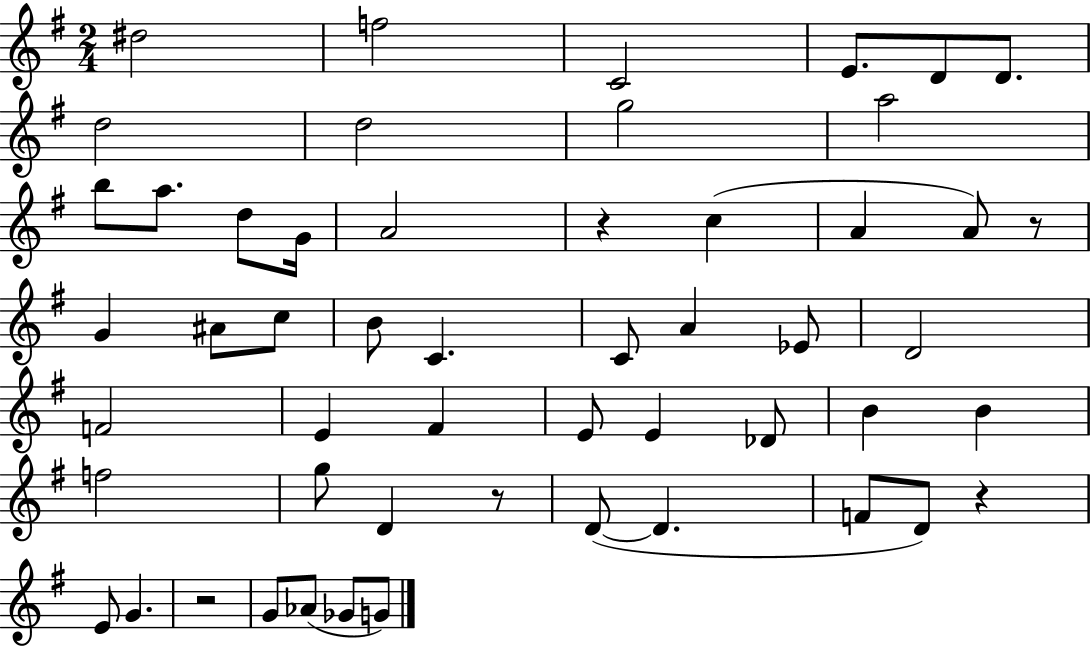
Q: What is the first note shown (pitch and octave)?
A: D#5